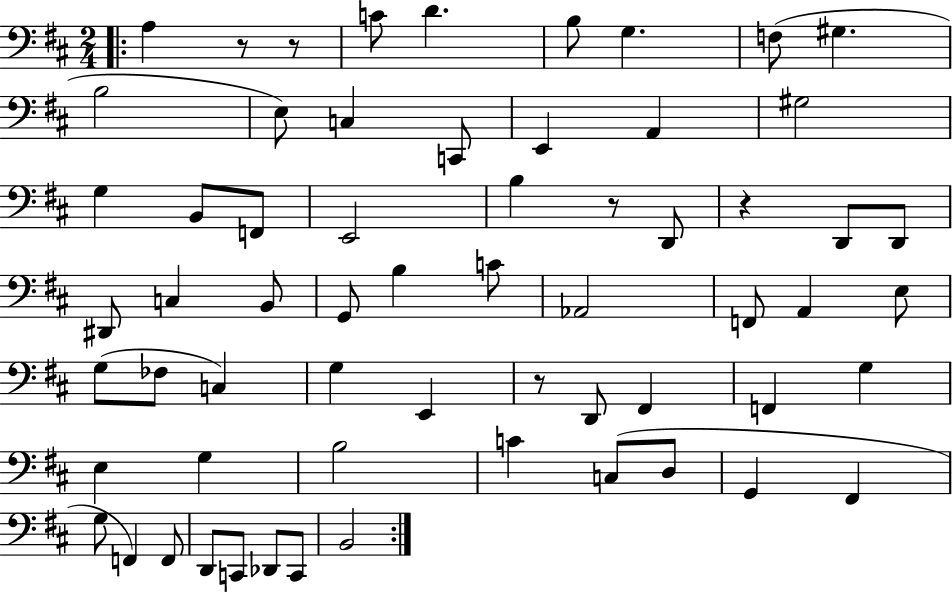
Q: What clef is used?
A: bass